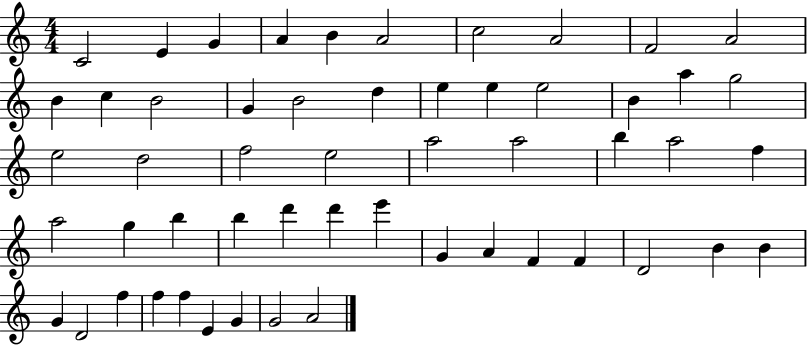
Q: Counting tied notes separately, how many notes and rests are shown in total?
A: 54